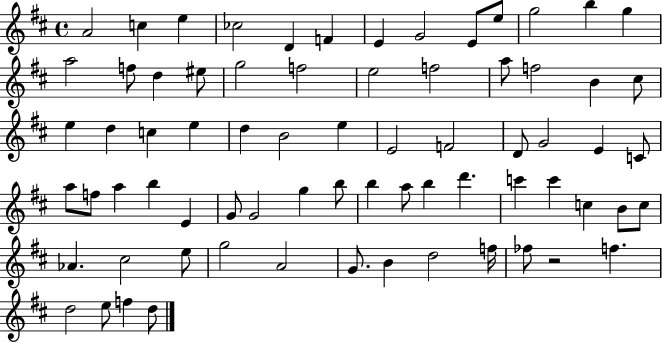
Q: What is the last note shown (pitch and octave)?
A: D5